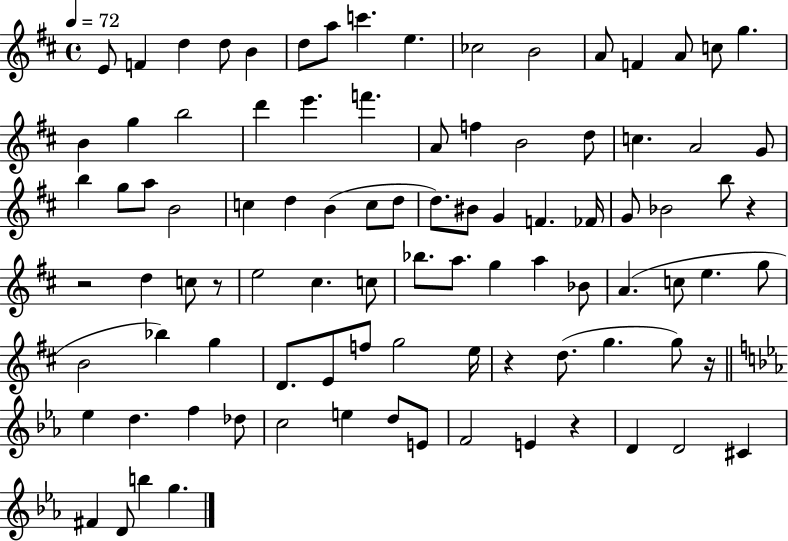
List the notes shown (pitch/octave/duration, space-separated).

E4/e F4/q D5/q D5/e B4/q D5/e A5/e C6/q. E5/q. Cb5/h B4/h A4/e F4/q A4/e C5/e G5/q. B4/q G5/q B5/h D6/q E6/q. F6/q. A4/e F5/q B4/h D5/e C5/q. A4/h G4/e B5/q G5/e A5/e B4/h C5/q D5/q B4/q C5/e D5/e D5/e. B#4/e G4/q F4/q. Fb4/s G4/e Bb4/h B5/e R/q R/h D5/q C5/e R/e E5/h C#5/q. C5/e Bb5/e. A5/e. G5/q A5/q Bb4/e A4/q. C5/e E5/q. G5/e B4/h Bb5/q G5/q D4/e. E4/e F5/e G5/h E5/s R/q D5/e. G5/q. G5/e R/s Eb5/q D5/q. F5/q Db5/e C5/h E5/q D5/e E4/e F4/h E4/q R/q D4/q D4/h C#4/q F#4/q D4/e B5/q G5/q.